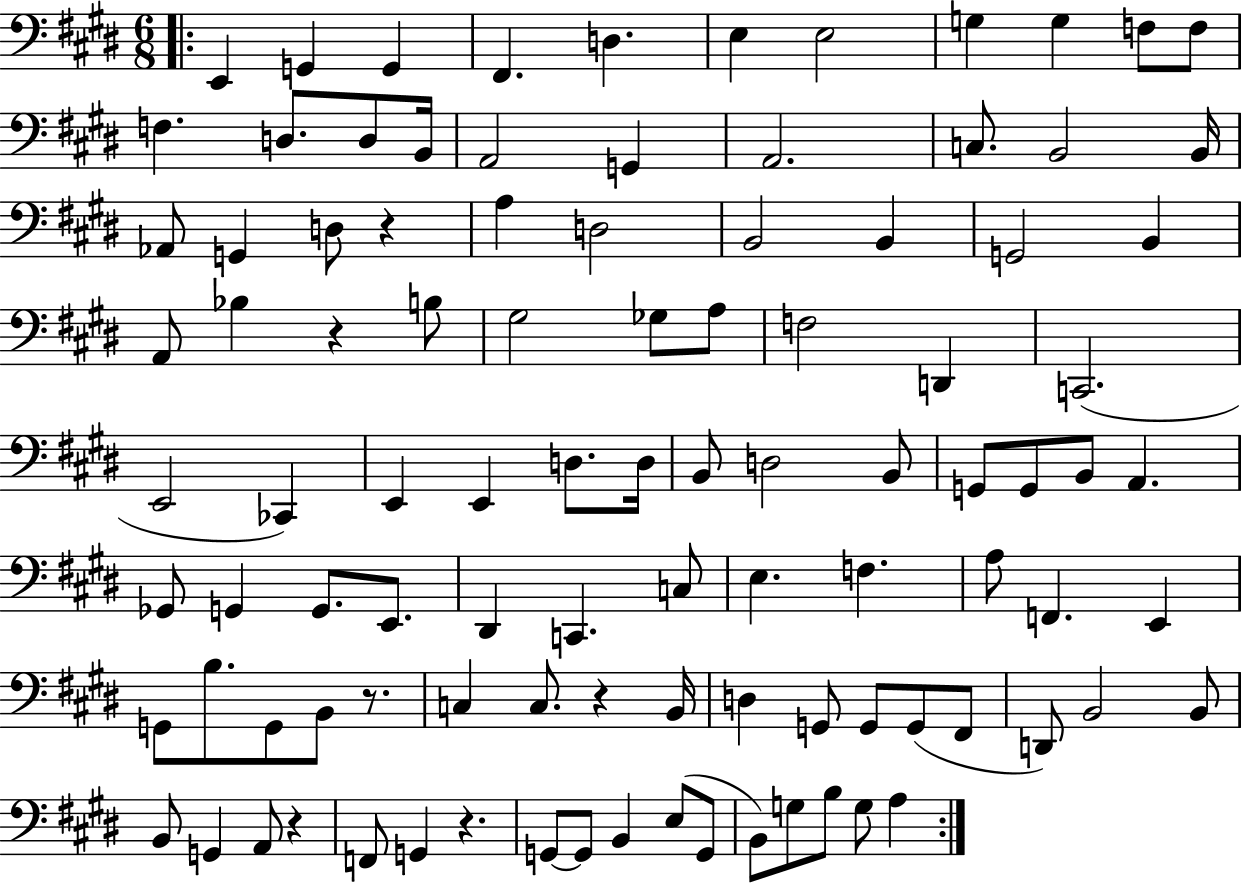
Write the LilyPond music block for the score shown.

{
  \clef bass
  \numericTimeSignature
  \time 6/8
  \key e \major
  \repeat volta 2 { \bar ".|:" e,4 g,4 g,4 | fis,4. d4. | e4 e2 | g4 g4 f8 f8 | \break f4. d8. d8 b,16 | a,2 g,4 | a,2. | c8. b,2 b,16 | \break aes,8 g,4 d8 r4 | a4 d2 | b,2 b,4 | g,2 b,4 | \break a,8 bes4 r4 b8 | gis2 ges8 a8 | f2 d,4 | c,2.( | \break e,2 ces,4) | e,4 e,4 d8. d16 | b,8 d2 b,8 | g,8 g,8 b,8 a,4. | \break ges,8 g,4 g,8. e,8. | dis,4 c,4. c8 | e4. f4. | a8 f,4. e,4 | \break g,8 b8. g,8 b,8 r8. | c4 c8. r4 b,16 | d4 g,8 g,8 g,8( fis,8 | d,8) b,2 b,8 | \break b,8 g,4 a,8 r4 | f,8 g,4 r4. | g,8~ g,8 b,4 e8( g,8 | b,8) g8 b8 g8 a4 | \break }
}